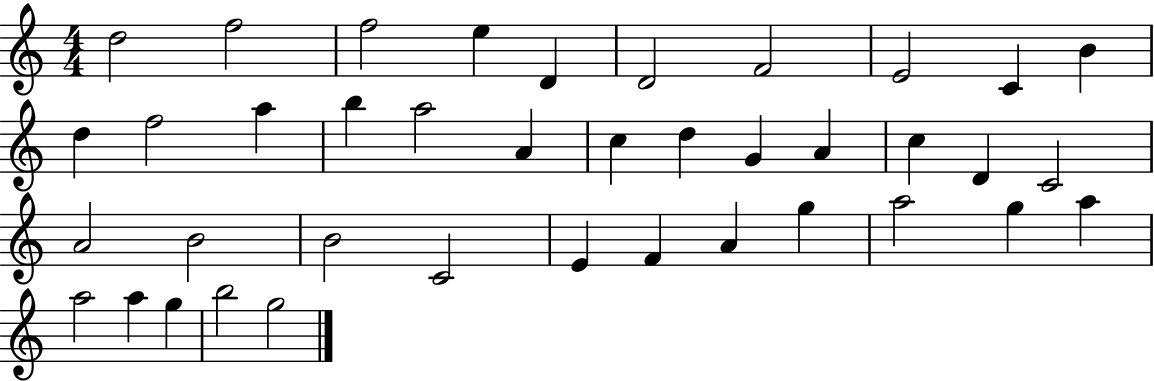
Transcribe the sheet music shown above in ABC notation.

X:1
T:
M:4/4
L:1/8
K:C
d4 f4 | f4 e2 D2 | D4 F4 | E4 C2 B2 |
d2 f4 a2 | b2 a4 A2 | c2 d2 G2 A2 | c2 D2 C4 |
A4 B4 | B4 C4 | E2 F2 A2 g2 | a4 g2 a2 |
a4 a2 g2 | b4 g4 |]